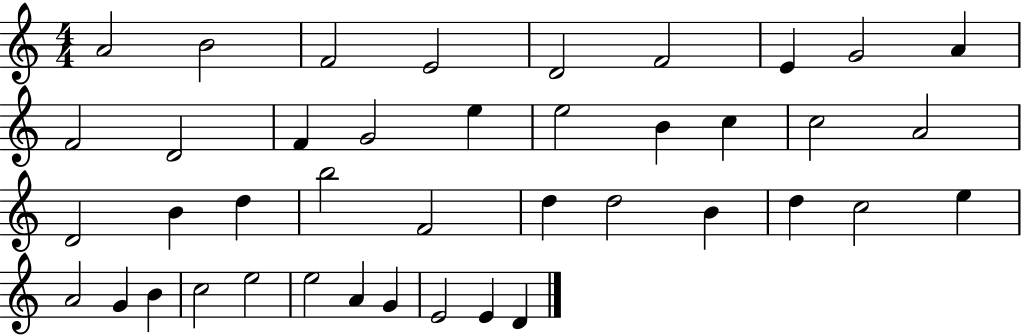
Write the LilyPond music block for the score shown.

{
  \clef treble
  \numericTimeSignature
  \time 4/4
  \key c \major
  a'2 b'2 | f'2 e'2 | d'2 f'2 | e'4 g'2 a'4 | \break f'2 d'2 | f'4 g'2 e''4 | e''2 b'4 c''4 | c''2 a'2 | \break d'2 b'4 d''4 | b''2 f'2 | d''4 d''2 b'4 | d''4 c''2 e''4 | \break a'2 g'4 b'4 | c''2 e''2 | e''2 a'4 g'4 | e'2 e'4 d'4 | \break \bar "|."
}